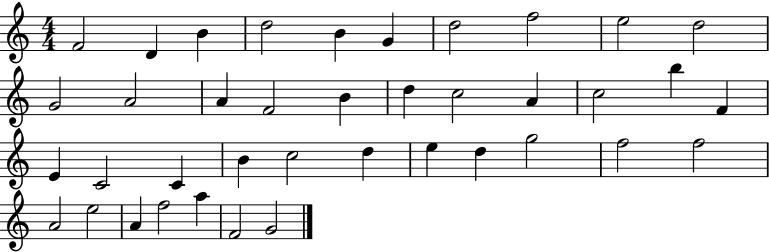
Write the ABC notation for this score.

X:1
T:
M:4/4
L:1/8
K:C
F4 D2 B2 | d4 B2 G2 | d4 f4 | e4 d4 |
G4 A4 | A2 F4 B2 | d2 c4 A2 | c4 b2 F2 |
E2 C4 C2 | B2 c4 d2 | e2 d2 g4 | f4 f4 |
A4 e4 | A2 f4 a2 | F4 G4 |]